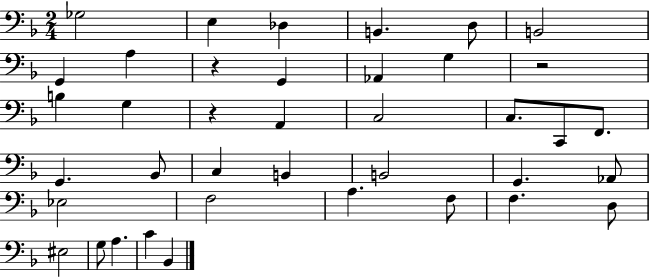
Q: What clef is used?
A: bass